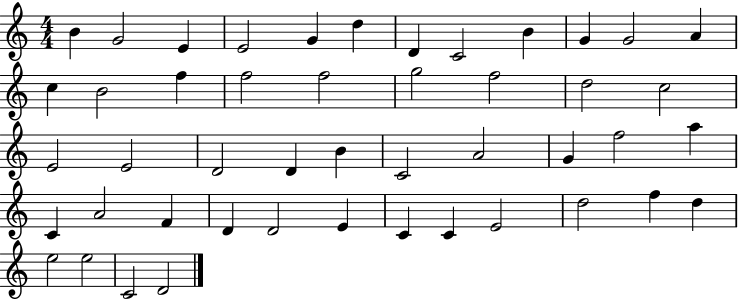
B4/q G4/h E4/q E4/h G4/q D5/q D4/q C4/h B4/q G4/q G4/h A4/q C5/q B4/h F5/q F5/h F5/h G5/h F5/h D5/h C5/h E4/h E4/h D4/h D4/q B4/q C4/h A4/h G4/q F5/h A5/q C4/q A4/h F4/q D4/q D4/h E4/q C4/q C4/q E4/h D5/h F5/q D5/q E5/h E5/h C4/h D4/h